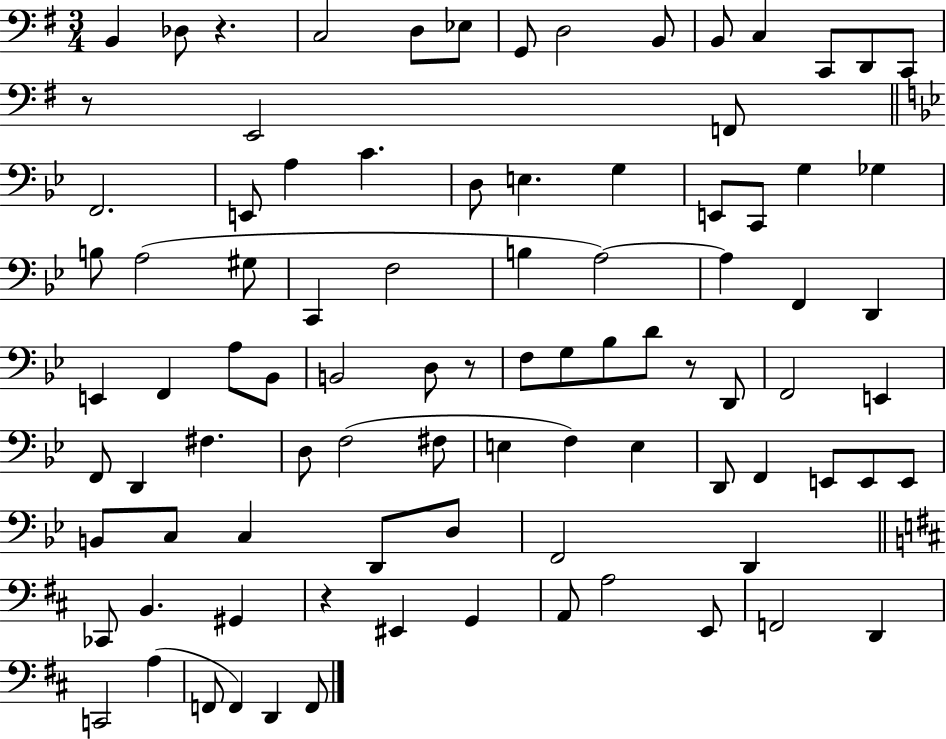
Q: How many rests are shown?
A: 5